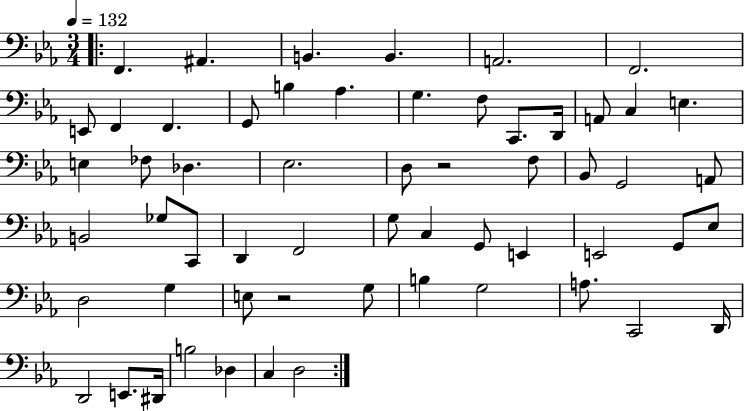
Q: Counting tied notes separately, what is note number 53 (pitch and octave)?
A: B3